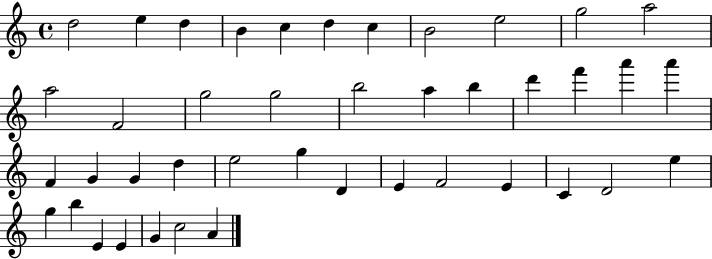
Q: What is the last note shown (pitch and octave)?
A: A4